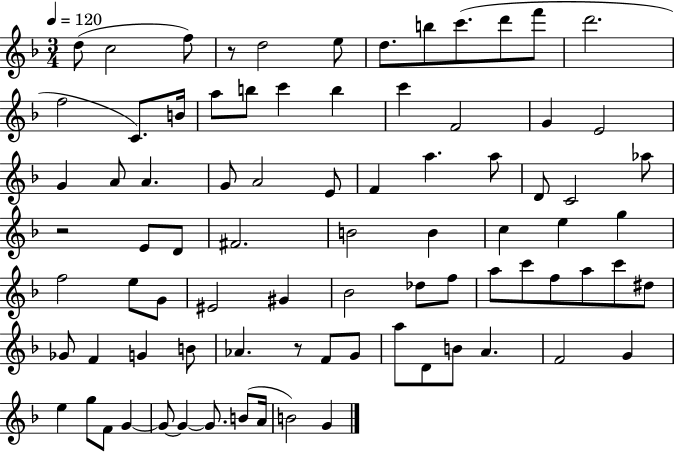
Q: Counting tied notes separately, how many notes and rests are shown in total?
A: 83